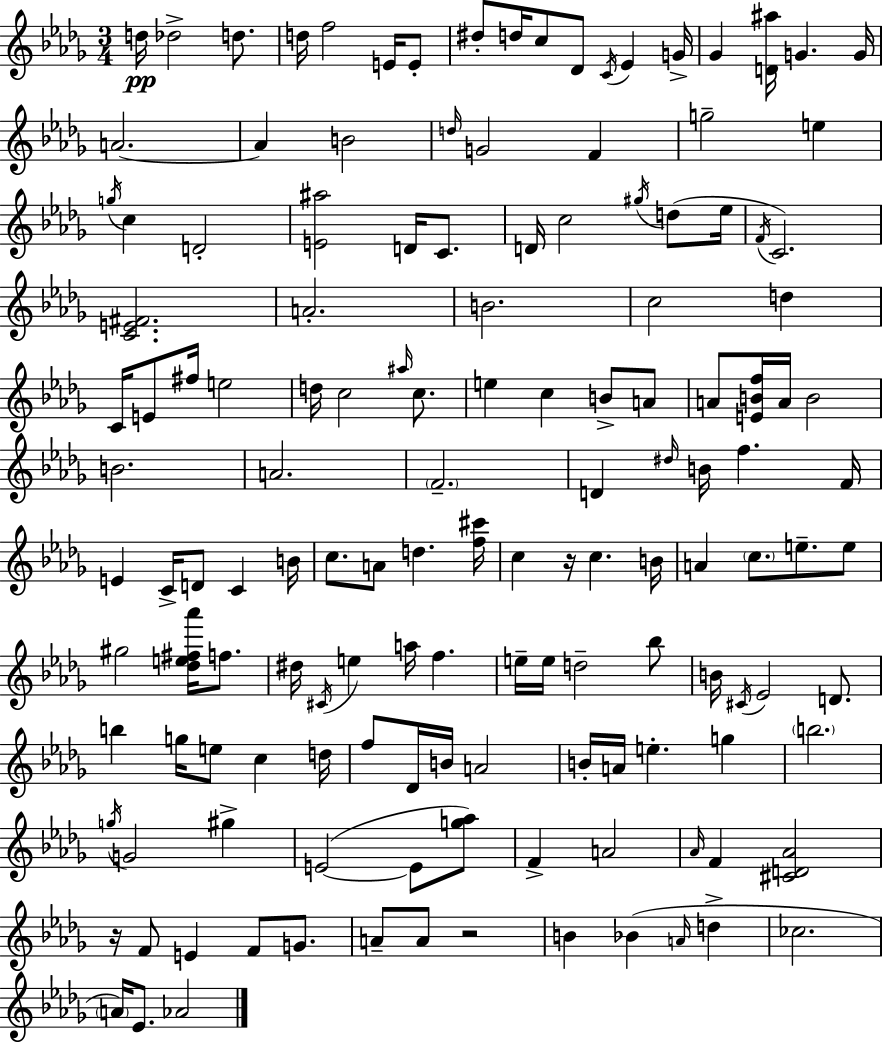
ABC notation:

X:1
T:
M:3/4
L:1/8
K:Bbm
!pp!=d/2 !accent!_d4 =d3/2 | =d/2 f4 =E/2 .=E | .^d =d/2 c _D {/C/2} E2 !accent!=G/2 | G2 [=D^a]/2 =G3 =G/2 |
=A6- | =A2 =B4 | {=d/2} =G4 F2 | !tenuto!=g4 =e2 |
{/=g/2} c2 .=D4 | [=E^a]4 =D/2 C3/2 | =D/2 c4 {/^g/2} (=d e/2 | {/F/2} C6) |
[C=E^F]6 | .=A6 | =B6 | c4 =d2 |
C/2 =E ^f/2 =e4 | =d/2 c4 {^a/2} c3/2 | =e2 c2 !accent!=B =A | =A [=E=Bf]/2 =A/2 =B4 |
=B6 | =A6 | !tenuto!F6 | =D2 {^d/2} =B/2 f3 F/2 |
=E2 !accent!C/2 =D C2 =B/2 | c3/2 =A =d3 [f^c']/2 | c2 z/2 c3 =B/2 | =A2 c3/2 !tenuto!=e3/2 =e |
^g4 [d=e^fa']/2 =f3/2 | ^d/2 {/^C/2} =e2 =a/2 f3 | !tenuto!=e/2 =e/2 !tenuto!=d4 b | =B/2 {/^C/2} E4 =D3/2 |
=b2 =g/2 =e c2 =d/2 | f D/2 =B/2 =A4 | .=B/2 =A/2 .=e3 =g2 | =b6 |
{/=g/2} =G4 !accent!^g2 | (=E4- =E [=ga]) | !accent!F2 =A4 | {A/2} F2 [^C=DA]4 |
z/2 F =E2 F =G3/2 | !tenuto!=A =A z4 | =B2 (_B2 {=A/2} !accent!=d2 | _c6 |
=A/2) E3/2 _A4 |]